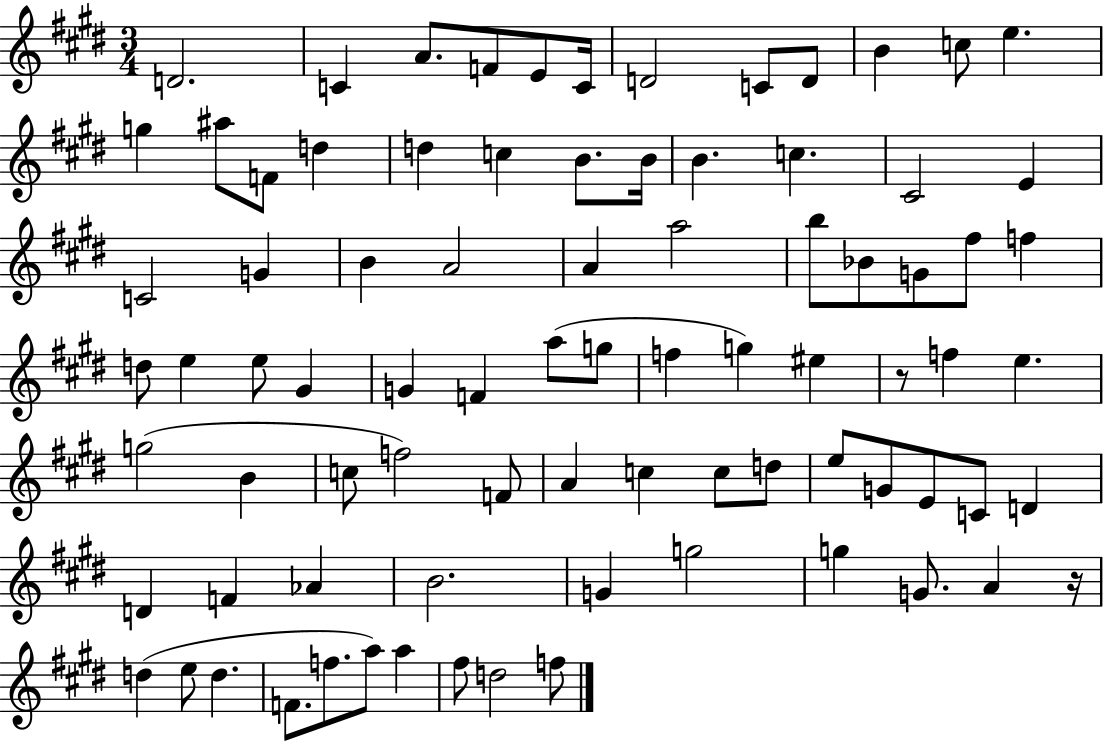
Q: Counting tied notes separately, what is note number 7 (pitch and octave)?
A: D4